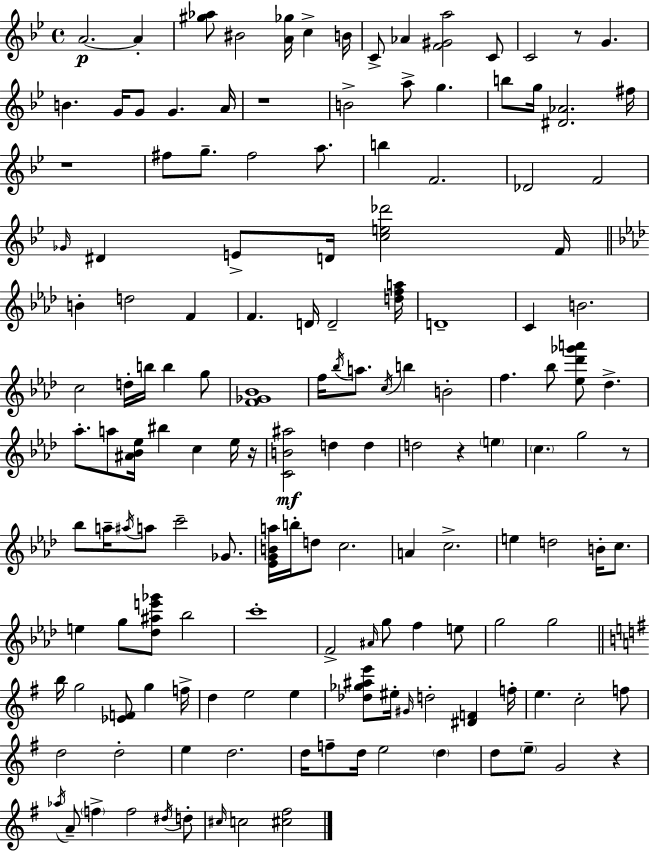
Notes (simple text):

A4/h. A4/q [G#5,Ab5]/e B#4/h [A4,Gb5]/s C5/q B4/s C4/e Ab4/q [F4,G#4,A5]/h C4/e C4/h R/e G4/q. B4/q. G4/s G4/e G4/q. A4/s R/w B4/h A5/e G5/q. B5/e G5/s [D#4,Ab4]/h. F#5/s R/w F#5/e G5/e. F#5/h A5/e. B5/q F4/h. Db4/h F4/h {Gb4/s} D#4/q E4/e D4/s [C5,E5,Db6]/h F4/s B4/q D5/h F4/q F4/q. D4/s D4/h [D5,F5,A5]/s D4/w C4/q B4/h. C5/h D5/s B5/s B5/q G5/e [F4,Gb4,Bb4]/w F5/s {Bb5/s} A5/e. {C5/s} B5/q B4/h F5/q. Bb5/e [Eb5,Db6,Gb6,A6]/e Db5/q. Ab5/e. A5/e [A#4,Bb4,Eb5]/s B#5/q C5/q Eb5/s R/s [C4,B4,A#5]/h D5/q D5/q D5/h R/q E5/q C5/q. G5/h R/e Bb5/e A5/s {A#5/s} A5/e C6/h Gb4/e. [Eb4,G4,B4,A5]/s B5/s D5/e C5/h. A4/q C5/h. E5/q D5/h B4/s C5/e. E5/q G5/e [Db5,A#5,E6,Gb6]/e Bb5/h C6/w F4/h {A#4/s} G5/e F5/q E5/e G5/h G5/h B5/s G5/h [Eb4,F4]/e G5/q F5/s D5/q E5/h E5/q [Db5,Gb5,A#5,E6]/e E#5/s {G#4/s} D5/h [D#4,F4]/q F5/s E5/q. C5/h F5/e D5/h D5/h E5/q D5/h. D5/s F5/e D5/s E5/h D5/q D5/e E5/e G4/h R/q {Ab5/s} A4/e F5/q F5/h {D#5/s} D5/e {C#5/s} C5/h [C#5,F#5]/h